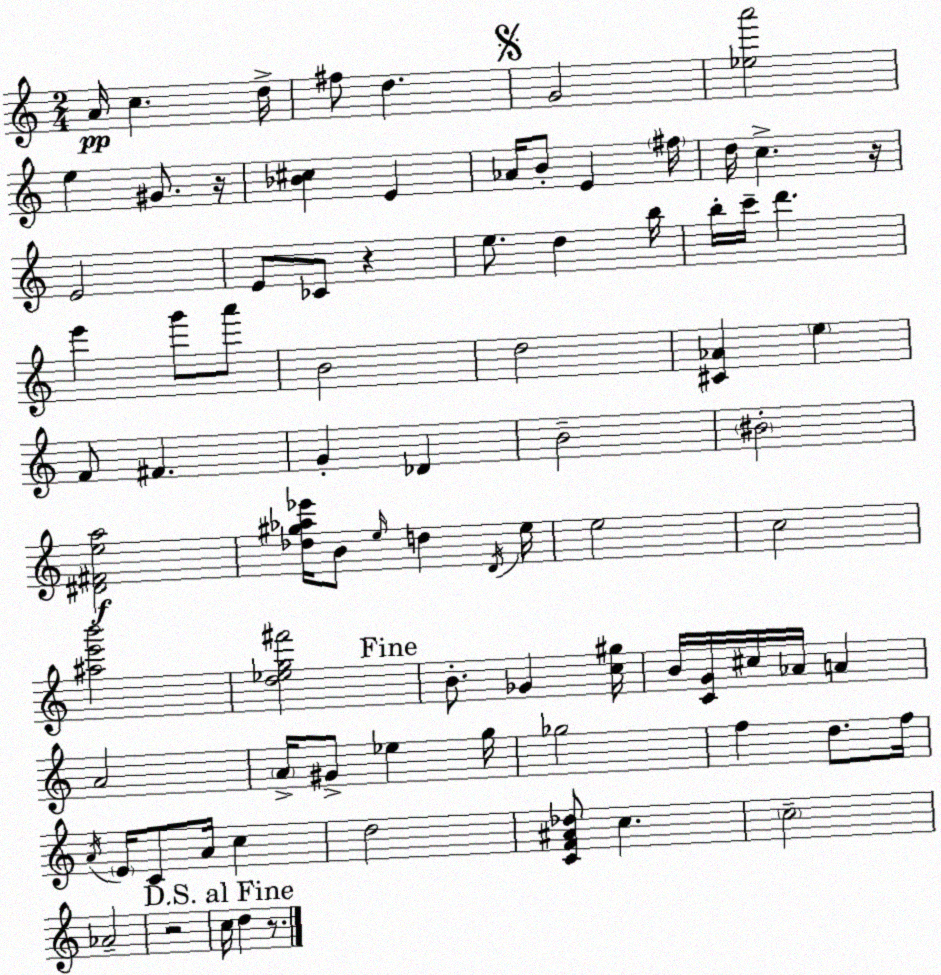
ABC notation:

X:1
T:
M:2/4
L:1/8
K:Am
!pp!A/2 c3 !accent!d/2 | ^f d3 !segno!| G4 | [_ea']4 |
e2 ^G3/2 z/2 | [_B^c]2 E2 | _A/2 .B E2 ^f/2 | d/2 !accent!c3 z/2 |
E4 | E _C z2 | e3/2 d2 b/2 | .b/2 !tenuto!c'/2 d'3 |
e'2 g' a' | B4 | d4 | [^C_A]2 e2 |
F ^F3 | .G2 _D2 | !tenuto!B4 | .^B4 |
!f![^D^Fea]4 | [_d^g_a_e']/2 B {=e/2} =d2 {/=D/2} =e/2 | e4 | c4 |
[^ae'b']4 | [d_eg^f']4 "^Fine"| .B3/2 _G2 [c^g]/2 | B/2 [CG]/2 ^c/2 _A/2 =A2 |
A4 | !accent!A/2 !accent!^G _e2 =g/2 | _g4 | f2 d3/2 f/2 |
{/A/2} E/2 C A/2 c2 | d4 | [CF^A_d] c3 | !tenuto!c4 |
!tenuto!_A4 | z4 | c/2 d2 z3/2 "^D.S. al Fine"|]